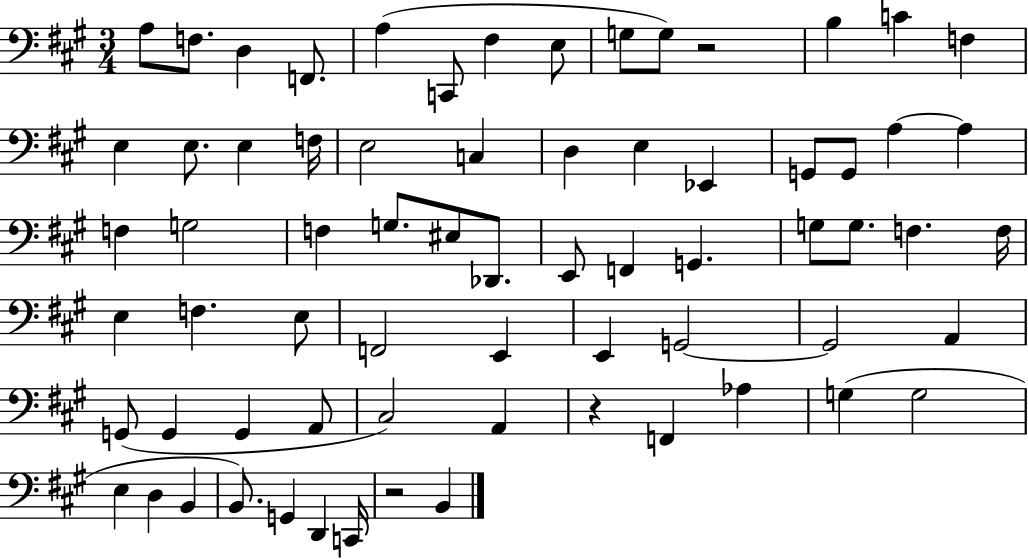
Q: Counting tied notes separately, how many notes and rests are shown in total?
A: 69